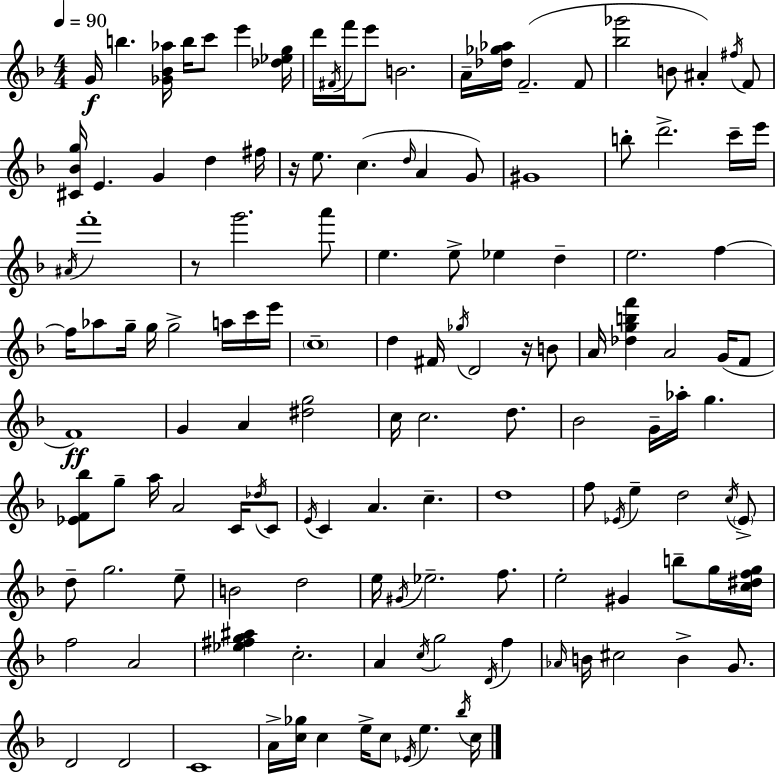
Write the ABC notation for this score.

X:1
T:
M:4/4
L:1/8
Q:1/4=90
K:Dm
!f!G/2 =b3 [_G_B_a]/2 =b/2 c' e'2 [_d_e=g]/2 | d'/2 {/^F/2} =f'/2 e' =B6 | !tenuto!A/2 [_d_g_a]/2 (!tenuto!F6 F | [b_g']4 =B .^A2) {/^f/2} =F |
[^CBg]/2 E3 G2 d2 ^f/2 | z/2 e3/2 (c3 {d/2} A2 G) | ^G8 | .=b !accent!d'6 !tenuto!c'/2 e'/2 |
{/^A/2} .f'8 | z g'6 a' | e3 !accent!e _e2 !tenuto!d2 | e6 f2- |
f/2 _a !tenuto!g/2 g/2 !accent!g4 =a/2 c'/2 e'/2 | !tenuto!c8 | d2 ^F/2 {/_g/2} D4 z/2 =B | A/2 [_dg=bf']2 A4 (G/2 F |
!ff!F8) | G2 A2 [^dg]4 | c/2 c6 d3/2 | B4 !tenuto!G/2 ._a/2 g3 |
[_EFb] !tenuto!g a/2 A4 C/2 {/_d/2} C | {/E/2} C2 A3 !tenuto!c3 | d8 | f {/_E/2} !tenuto!=e2 d4 {/c/2} !accent!_E |
!tenuto!d g6 !tenuto!e | =B4 d4 | e/2 {/^G/2} !tenuto!_e6 f3/2 | .e4 ^G2 !tenuto!=b =g/2 [c^df=g]/2 |
f4 A4 | [_e^fg^a]2 .c6 | A2 {/c/2} g4 {/D/2} f2 | {_A/2} =B/2 ^c4 !accent!=B2 G3/2 |
D4 D4 | C8 | !accent!A/2 [c_g]/2 c2 !accent!e/2 c {/_E/2} =e3 {/b/2} c/2 |]